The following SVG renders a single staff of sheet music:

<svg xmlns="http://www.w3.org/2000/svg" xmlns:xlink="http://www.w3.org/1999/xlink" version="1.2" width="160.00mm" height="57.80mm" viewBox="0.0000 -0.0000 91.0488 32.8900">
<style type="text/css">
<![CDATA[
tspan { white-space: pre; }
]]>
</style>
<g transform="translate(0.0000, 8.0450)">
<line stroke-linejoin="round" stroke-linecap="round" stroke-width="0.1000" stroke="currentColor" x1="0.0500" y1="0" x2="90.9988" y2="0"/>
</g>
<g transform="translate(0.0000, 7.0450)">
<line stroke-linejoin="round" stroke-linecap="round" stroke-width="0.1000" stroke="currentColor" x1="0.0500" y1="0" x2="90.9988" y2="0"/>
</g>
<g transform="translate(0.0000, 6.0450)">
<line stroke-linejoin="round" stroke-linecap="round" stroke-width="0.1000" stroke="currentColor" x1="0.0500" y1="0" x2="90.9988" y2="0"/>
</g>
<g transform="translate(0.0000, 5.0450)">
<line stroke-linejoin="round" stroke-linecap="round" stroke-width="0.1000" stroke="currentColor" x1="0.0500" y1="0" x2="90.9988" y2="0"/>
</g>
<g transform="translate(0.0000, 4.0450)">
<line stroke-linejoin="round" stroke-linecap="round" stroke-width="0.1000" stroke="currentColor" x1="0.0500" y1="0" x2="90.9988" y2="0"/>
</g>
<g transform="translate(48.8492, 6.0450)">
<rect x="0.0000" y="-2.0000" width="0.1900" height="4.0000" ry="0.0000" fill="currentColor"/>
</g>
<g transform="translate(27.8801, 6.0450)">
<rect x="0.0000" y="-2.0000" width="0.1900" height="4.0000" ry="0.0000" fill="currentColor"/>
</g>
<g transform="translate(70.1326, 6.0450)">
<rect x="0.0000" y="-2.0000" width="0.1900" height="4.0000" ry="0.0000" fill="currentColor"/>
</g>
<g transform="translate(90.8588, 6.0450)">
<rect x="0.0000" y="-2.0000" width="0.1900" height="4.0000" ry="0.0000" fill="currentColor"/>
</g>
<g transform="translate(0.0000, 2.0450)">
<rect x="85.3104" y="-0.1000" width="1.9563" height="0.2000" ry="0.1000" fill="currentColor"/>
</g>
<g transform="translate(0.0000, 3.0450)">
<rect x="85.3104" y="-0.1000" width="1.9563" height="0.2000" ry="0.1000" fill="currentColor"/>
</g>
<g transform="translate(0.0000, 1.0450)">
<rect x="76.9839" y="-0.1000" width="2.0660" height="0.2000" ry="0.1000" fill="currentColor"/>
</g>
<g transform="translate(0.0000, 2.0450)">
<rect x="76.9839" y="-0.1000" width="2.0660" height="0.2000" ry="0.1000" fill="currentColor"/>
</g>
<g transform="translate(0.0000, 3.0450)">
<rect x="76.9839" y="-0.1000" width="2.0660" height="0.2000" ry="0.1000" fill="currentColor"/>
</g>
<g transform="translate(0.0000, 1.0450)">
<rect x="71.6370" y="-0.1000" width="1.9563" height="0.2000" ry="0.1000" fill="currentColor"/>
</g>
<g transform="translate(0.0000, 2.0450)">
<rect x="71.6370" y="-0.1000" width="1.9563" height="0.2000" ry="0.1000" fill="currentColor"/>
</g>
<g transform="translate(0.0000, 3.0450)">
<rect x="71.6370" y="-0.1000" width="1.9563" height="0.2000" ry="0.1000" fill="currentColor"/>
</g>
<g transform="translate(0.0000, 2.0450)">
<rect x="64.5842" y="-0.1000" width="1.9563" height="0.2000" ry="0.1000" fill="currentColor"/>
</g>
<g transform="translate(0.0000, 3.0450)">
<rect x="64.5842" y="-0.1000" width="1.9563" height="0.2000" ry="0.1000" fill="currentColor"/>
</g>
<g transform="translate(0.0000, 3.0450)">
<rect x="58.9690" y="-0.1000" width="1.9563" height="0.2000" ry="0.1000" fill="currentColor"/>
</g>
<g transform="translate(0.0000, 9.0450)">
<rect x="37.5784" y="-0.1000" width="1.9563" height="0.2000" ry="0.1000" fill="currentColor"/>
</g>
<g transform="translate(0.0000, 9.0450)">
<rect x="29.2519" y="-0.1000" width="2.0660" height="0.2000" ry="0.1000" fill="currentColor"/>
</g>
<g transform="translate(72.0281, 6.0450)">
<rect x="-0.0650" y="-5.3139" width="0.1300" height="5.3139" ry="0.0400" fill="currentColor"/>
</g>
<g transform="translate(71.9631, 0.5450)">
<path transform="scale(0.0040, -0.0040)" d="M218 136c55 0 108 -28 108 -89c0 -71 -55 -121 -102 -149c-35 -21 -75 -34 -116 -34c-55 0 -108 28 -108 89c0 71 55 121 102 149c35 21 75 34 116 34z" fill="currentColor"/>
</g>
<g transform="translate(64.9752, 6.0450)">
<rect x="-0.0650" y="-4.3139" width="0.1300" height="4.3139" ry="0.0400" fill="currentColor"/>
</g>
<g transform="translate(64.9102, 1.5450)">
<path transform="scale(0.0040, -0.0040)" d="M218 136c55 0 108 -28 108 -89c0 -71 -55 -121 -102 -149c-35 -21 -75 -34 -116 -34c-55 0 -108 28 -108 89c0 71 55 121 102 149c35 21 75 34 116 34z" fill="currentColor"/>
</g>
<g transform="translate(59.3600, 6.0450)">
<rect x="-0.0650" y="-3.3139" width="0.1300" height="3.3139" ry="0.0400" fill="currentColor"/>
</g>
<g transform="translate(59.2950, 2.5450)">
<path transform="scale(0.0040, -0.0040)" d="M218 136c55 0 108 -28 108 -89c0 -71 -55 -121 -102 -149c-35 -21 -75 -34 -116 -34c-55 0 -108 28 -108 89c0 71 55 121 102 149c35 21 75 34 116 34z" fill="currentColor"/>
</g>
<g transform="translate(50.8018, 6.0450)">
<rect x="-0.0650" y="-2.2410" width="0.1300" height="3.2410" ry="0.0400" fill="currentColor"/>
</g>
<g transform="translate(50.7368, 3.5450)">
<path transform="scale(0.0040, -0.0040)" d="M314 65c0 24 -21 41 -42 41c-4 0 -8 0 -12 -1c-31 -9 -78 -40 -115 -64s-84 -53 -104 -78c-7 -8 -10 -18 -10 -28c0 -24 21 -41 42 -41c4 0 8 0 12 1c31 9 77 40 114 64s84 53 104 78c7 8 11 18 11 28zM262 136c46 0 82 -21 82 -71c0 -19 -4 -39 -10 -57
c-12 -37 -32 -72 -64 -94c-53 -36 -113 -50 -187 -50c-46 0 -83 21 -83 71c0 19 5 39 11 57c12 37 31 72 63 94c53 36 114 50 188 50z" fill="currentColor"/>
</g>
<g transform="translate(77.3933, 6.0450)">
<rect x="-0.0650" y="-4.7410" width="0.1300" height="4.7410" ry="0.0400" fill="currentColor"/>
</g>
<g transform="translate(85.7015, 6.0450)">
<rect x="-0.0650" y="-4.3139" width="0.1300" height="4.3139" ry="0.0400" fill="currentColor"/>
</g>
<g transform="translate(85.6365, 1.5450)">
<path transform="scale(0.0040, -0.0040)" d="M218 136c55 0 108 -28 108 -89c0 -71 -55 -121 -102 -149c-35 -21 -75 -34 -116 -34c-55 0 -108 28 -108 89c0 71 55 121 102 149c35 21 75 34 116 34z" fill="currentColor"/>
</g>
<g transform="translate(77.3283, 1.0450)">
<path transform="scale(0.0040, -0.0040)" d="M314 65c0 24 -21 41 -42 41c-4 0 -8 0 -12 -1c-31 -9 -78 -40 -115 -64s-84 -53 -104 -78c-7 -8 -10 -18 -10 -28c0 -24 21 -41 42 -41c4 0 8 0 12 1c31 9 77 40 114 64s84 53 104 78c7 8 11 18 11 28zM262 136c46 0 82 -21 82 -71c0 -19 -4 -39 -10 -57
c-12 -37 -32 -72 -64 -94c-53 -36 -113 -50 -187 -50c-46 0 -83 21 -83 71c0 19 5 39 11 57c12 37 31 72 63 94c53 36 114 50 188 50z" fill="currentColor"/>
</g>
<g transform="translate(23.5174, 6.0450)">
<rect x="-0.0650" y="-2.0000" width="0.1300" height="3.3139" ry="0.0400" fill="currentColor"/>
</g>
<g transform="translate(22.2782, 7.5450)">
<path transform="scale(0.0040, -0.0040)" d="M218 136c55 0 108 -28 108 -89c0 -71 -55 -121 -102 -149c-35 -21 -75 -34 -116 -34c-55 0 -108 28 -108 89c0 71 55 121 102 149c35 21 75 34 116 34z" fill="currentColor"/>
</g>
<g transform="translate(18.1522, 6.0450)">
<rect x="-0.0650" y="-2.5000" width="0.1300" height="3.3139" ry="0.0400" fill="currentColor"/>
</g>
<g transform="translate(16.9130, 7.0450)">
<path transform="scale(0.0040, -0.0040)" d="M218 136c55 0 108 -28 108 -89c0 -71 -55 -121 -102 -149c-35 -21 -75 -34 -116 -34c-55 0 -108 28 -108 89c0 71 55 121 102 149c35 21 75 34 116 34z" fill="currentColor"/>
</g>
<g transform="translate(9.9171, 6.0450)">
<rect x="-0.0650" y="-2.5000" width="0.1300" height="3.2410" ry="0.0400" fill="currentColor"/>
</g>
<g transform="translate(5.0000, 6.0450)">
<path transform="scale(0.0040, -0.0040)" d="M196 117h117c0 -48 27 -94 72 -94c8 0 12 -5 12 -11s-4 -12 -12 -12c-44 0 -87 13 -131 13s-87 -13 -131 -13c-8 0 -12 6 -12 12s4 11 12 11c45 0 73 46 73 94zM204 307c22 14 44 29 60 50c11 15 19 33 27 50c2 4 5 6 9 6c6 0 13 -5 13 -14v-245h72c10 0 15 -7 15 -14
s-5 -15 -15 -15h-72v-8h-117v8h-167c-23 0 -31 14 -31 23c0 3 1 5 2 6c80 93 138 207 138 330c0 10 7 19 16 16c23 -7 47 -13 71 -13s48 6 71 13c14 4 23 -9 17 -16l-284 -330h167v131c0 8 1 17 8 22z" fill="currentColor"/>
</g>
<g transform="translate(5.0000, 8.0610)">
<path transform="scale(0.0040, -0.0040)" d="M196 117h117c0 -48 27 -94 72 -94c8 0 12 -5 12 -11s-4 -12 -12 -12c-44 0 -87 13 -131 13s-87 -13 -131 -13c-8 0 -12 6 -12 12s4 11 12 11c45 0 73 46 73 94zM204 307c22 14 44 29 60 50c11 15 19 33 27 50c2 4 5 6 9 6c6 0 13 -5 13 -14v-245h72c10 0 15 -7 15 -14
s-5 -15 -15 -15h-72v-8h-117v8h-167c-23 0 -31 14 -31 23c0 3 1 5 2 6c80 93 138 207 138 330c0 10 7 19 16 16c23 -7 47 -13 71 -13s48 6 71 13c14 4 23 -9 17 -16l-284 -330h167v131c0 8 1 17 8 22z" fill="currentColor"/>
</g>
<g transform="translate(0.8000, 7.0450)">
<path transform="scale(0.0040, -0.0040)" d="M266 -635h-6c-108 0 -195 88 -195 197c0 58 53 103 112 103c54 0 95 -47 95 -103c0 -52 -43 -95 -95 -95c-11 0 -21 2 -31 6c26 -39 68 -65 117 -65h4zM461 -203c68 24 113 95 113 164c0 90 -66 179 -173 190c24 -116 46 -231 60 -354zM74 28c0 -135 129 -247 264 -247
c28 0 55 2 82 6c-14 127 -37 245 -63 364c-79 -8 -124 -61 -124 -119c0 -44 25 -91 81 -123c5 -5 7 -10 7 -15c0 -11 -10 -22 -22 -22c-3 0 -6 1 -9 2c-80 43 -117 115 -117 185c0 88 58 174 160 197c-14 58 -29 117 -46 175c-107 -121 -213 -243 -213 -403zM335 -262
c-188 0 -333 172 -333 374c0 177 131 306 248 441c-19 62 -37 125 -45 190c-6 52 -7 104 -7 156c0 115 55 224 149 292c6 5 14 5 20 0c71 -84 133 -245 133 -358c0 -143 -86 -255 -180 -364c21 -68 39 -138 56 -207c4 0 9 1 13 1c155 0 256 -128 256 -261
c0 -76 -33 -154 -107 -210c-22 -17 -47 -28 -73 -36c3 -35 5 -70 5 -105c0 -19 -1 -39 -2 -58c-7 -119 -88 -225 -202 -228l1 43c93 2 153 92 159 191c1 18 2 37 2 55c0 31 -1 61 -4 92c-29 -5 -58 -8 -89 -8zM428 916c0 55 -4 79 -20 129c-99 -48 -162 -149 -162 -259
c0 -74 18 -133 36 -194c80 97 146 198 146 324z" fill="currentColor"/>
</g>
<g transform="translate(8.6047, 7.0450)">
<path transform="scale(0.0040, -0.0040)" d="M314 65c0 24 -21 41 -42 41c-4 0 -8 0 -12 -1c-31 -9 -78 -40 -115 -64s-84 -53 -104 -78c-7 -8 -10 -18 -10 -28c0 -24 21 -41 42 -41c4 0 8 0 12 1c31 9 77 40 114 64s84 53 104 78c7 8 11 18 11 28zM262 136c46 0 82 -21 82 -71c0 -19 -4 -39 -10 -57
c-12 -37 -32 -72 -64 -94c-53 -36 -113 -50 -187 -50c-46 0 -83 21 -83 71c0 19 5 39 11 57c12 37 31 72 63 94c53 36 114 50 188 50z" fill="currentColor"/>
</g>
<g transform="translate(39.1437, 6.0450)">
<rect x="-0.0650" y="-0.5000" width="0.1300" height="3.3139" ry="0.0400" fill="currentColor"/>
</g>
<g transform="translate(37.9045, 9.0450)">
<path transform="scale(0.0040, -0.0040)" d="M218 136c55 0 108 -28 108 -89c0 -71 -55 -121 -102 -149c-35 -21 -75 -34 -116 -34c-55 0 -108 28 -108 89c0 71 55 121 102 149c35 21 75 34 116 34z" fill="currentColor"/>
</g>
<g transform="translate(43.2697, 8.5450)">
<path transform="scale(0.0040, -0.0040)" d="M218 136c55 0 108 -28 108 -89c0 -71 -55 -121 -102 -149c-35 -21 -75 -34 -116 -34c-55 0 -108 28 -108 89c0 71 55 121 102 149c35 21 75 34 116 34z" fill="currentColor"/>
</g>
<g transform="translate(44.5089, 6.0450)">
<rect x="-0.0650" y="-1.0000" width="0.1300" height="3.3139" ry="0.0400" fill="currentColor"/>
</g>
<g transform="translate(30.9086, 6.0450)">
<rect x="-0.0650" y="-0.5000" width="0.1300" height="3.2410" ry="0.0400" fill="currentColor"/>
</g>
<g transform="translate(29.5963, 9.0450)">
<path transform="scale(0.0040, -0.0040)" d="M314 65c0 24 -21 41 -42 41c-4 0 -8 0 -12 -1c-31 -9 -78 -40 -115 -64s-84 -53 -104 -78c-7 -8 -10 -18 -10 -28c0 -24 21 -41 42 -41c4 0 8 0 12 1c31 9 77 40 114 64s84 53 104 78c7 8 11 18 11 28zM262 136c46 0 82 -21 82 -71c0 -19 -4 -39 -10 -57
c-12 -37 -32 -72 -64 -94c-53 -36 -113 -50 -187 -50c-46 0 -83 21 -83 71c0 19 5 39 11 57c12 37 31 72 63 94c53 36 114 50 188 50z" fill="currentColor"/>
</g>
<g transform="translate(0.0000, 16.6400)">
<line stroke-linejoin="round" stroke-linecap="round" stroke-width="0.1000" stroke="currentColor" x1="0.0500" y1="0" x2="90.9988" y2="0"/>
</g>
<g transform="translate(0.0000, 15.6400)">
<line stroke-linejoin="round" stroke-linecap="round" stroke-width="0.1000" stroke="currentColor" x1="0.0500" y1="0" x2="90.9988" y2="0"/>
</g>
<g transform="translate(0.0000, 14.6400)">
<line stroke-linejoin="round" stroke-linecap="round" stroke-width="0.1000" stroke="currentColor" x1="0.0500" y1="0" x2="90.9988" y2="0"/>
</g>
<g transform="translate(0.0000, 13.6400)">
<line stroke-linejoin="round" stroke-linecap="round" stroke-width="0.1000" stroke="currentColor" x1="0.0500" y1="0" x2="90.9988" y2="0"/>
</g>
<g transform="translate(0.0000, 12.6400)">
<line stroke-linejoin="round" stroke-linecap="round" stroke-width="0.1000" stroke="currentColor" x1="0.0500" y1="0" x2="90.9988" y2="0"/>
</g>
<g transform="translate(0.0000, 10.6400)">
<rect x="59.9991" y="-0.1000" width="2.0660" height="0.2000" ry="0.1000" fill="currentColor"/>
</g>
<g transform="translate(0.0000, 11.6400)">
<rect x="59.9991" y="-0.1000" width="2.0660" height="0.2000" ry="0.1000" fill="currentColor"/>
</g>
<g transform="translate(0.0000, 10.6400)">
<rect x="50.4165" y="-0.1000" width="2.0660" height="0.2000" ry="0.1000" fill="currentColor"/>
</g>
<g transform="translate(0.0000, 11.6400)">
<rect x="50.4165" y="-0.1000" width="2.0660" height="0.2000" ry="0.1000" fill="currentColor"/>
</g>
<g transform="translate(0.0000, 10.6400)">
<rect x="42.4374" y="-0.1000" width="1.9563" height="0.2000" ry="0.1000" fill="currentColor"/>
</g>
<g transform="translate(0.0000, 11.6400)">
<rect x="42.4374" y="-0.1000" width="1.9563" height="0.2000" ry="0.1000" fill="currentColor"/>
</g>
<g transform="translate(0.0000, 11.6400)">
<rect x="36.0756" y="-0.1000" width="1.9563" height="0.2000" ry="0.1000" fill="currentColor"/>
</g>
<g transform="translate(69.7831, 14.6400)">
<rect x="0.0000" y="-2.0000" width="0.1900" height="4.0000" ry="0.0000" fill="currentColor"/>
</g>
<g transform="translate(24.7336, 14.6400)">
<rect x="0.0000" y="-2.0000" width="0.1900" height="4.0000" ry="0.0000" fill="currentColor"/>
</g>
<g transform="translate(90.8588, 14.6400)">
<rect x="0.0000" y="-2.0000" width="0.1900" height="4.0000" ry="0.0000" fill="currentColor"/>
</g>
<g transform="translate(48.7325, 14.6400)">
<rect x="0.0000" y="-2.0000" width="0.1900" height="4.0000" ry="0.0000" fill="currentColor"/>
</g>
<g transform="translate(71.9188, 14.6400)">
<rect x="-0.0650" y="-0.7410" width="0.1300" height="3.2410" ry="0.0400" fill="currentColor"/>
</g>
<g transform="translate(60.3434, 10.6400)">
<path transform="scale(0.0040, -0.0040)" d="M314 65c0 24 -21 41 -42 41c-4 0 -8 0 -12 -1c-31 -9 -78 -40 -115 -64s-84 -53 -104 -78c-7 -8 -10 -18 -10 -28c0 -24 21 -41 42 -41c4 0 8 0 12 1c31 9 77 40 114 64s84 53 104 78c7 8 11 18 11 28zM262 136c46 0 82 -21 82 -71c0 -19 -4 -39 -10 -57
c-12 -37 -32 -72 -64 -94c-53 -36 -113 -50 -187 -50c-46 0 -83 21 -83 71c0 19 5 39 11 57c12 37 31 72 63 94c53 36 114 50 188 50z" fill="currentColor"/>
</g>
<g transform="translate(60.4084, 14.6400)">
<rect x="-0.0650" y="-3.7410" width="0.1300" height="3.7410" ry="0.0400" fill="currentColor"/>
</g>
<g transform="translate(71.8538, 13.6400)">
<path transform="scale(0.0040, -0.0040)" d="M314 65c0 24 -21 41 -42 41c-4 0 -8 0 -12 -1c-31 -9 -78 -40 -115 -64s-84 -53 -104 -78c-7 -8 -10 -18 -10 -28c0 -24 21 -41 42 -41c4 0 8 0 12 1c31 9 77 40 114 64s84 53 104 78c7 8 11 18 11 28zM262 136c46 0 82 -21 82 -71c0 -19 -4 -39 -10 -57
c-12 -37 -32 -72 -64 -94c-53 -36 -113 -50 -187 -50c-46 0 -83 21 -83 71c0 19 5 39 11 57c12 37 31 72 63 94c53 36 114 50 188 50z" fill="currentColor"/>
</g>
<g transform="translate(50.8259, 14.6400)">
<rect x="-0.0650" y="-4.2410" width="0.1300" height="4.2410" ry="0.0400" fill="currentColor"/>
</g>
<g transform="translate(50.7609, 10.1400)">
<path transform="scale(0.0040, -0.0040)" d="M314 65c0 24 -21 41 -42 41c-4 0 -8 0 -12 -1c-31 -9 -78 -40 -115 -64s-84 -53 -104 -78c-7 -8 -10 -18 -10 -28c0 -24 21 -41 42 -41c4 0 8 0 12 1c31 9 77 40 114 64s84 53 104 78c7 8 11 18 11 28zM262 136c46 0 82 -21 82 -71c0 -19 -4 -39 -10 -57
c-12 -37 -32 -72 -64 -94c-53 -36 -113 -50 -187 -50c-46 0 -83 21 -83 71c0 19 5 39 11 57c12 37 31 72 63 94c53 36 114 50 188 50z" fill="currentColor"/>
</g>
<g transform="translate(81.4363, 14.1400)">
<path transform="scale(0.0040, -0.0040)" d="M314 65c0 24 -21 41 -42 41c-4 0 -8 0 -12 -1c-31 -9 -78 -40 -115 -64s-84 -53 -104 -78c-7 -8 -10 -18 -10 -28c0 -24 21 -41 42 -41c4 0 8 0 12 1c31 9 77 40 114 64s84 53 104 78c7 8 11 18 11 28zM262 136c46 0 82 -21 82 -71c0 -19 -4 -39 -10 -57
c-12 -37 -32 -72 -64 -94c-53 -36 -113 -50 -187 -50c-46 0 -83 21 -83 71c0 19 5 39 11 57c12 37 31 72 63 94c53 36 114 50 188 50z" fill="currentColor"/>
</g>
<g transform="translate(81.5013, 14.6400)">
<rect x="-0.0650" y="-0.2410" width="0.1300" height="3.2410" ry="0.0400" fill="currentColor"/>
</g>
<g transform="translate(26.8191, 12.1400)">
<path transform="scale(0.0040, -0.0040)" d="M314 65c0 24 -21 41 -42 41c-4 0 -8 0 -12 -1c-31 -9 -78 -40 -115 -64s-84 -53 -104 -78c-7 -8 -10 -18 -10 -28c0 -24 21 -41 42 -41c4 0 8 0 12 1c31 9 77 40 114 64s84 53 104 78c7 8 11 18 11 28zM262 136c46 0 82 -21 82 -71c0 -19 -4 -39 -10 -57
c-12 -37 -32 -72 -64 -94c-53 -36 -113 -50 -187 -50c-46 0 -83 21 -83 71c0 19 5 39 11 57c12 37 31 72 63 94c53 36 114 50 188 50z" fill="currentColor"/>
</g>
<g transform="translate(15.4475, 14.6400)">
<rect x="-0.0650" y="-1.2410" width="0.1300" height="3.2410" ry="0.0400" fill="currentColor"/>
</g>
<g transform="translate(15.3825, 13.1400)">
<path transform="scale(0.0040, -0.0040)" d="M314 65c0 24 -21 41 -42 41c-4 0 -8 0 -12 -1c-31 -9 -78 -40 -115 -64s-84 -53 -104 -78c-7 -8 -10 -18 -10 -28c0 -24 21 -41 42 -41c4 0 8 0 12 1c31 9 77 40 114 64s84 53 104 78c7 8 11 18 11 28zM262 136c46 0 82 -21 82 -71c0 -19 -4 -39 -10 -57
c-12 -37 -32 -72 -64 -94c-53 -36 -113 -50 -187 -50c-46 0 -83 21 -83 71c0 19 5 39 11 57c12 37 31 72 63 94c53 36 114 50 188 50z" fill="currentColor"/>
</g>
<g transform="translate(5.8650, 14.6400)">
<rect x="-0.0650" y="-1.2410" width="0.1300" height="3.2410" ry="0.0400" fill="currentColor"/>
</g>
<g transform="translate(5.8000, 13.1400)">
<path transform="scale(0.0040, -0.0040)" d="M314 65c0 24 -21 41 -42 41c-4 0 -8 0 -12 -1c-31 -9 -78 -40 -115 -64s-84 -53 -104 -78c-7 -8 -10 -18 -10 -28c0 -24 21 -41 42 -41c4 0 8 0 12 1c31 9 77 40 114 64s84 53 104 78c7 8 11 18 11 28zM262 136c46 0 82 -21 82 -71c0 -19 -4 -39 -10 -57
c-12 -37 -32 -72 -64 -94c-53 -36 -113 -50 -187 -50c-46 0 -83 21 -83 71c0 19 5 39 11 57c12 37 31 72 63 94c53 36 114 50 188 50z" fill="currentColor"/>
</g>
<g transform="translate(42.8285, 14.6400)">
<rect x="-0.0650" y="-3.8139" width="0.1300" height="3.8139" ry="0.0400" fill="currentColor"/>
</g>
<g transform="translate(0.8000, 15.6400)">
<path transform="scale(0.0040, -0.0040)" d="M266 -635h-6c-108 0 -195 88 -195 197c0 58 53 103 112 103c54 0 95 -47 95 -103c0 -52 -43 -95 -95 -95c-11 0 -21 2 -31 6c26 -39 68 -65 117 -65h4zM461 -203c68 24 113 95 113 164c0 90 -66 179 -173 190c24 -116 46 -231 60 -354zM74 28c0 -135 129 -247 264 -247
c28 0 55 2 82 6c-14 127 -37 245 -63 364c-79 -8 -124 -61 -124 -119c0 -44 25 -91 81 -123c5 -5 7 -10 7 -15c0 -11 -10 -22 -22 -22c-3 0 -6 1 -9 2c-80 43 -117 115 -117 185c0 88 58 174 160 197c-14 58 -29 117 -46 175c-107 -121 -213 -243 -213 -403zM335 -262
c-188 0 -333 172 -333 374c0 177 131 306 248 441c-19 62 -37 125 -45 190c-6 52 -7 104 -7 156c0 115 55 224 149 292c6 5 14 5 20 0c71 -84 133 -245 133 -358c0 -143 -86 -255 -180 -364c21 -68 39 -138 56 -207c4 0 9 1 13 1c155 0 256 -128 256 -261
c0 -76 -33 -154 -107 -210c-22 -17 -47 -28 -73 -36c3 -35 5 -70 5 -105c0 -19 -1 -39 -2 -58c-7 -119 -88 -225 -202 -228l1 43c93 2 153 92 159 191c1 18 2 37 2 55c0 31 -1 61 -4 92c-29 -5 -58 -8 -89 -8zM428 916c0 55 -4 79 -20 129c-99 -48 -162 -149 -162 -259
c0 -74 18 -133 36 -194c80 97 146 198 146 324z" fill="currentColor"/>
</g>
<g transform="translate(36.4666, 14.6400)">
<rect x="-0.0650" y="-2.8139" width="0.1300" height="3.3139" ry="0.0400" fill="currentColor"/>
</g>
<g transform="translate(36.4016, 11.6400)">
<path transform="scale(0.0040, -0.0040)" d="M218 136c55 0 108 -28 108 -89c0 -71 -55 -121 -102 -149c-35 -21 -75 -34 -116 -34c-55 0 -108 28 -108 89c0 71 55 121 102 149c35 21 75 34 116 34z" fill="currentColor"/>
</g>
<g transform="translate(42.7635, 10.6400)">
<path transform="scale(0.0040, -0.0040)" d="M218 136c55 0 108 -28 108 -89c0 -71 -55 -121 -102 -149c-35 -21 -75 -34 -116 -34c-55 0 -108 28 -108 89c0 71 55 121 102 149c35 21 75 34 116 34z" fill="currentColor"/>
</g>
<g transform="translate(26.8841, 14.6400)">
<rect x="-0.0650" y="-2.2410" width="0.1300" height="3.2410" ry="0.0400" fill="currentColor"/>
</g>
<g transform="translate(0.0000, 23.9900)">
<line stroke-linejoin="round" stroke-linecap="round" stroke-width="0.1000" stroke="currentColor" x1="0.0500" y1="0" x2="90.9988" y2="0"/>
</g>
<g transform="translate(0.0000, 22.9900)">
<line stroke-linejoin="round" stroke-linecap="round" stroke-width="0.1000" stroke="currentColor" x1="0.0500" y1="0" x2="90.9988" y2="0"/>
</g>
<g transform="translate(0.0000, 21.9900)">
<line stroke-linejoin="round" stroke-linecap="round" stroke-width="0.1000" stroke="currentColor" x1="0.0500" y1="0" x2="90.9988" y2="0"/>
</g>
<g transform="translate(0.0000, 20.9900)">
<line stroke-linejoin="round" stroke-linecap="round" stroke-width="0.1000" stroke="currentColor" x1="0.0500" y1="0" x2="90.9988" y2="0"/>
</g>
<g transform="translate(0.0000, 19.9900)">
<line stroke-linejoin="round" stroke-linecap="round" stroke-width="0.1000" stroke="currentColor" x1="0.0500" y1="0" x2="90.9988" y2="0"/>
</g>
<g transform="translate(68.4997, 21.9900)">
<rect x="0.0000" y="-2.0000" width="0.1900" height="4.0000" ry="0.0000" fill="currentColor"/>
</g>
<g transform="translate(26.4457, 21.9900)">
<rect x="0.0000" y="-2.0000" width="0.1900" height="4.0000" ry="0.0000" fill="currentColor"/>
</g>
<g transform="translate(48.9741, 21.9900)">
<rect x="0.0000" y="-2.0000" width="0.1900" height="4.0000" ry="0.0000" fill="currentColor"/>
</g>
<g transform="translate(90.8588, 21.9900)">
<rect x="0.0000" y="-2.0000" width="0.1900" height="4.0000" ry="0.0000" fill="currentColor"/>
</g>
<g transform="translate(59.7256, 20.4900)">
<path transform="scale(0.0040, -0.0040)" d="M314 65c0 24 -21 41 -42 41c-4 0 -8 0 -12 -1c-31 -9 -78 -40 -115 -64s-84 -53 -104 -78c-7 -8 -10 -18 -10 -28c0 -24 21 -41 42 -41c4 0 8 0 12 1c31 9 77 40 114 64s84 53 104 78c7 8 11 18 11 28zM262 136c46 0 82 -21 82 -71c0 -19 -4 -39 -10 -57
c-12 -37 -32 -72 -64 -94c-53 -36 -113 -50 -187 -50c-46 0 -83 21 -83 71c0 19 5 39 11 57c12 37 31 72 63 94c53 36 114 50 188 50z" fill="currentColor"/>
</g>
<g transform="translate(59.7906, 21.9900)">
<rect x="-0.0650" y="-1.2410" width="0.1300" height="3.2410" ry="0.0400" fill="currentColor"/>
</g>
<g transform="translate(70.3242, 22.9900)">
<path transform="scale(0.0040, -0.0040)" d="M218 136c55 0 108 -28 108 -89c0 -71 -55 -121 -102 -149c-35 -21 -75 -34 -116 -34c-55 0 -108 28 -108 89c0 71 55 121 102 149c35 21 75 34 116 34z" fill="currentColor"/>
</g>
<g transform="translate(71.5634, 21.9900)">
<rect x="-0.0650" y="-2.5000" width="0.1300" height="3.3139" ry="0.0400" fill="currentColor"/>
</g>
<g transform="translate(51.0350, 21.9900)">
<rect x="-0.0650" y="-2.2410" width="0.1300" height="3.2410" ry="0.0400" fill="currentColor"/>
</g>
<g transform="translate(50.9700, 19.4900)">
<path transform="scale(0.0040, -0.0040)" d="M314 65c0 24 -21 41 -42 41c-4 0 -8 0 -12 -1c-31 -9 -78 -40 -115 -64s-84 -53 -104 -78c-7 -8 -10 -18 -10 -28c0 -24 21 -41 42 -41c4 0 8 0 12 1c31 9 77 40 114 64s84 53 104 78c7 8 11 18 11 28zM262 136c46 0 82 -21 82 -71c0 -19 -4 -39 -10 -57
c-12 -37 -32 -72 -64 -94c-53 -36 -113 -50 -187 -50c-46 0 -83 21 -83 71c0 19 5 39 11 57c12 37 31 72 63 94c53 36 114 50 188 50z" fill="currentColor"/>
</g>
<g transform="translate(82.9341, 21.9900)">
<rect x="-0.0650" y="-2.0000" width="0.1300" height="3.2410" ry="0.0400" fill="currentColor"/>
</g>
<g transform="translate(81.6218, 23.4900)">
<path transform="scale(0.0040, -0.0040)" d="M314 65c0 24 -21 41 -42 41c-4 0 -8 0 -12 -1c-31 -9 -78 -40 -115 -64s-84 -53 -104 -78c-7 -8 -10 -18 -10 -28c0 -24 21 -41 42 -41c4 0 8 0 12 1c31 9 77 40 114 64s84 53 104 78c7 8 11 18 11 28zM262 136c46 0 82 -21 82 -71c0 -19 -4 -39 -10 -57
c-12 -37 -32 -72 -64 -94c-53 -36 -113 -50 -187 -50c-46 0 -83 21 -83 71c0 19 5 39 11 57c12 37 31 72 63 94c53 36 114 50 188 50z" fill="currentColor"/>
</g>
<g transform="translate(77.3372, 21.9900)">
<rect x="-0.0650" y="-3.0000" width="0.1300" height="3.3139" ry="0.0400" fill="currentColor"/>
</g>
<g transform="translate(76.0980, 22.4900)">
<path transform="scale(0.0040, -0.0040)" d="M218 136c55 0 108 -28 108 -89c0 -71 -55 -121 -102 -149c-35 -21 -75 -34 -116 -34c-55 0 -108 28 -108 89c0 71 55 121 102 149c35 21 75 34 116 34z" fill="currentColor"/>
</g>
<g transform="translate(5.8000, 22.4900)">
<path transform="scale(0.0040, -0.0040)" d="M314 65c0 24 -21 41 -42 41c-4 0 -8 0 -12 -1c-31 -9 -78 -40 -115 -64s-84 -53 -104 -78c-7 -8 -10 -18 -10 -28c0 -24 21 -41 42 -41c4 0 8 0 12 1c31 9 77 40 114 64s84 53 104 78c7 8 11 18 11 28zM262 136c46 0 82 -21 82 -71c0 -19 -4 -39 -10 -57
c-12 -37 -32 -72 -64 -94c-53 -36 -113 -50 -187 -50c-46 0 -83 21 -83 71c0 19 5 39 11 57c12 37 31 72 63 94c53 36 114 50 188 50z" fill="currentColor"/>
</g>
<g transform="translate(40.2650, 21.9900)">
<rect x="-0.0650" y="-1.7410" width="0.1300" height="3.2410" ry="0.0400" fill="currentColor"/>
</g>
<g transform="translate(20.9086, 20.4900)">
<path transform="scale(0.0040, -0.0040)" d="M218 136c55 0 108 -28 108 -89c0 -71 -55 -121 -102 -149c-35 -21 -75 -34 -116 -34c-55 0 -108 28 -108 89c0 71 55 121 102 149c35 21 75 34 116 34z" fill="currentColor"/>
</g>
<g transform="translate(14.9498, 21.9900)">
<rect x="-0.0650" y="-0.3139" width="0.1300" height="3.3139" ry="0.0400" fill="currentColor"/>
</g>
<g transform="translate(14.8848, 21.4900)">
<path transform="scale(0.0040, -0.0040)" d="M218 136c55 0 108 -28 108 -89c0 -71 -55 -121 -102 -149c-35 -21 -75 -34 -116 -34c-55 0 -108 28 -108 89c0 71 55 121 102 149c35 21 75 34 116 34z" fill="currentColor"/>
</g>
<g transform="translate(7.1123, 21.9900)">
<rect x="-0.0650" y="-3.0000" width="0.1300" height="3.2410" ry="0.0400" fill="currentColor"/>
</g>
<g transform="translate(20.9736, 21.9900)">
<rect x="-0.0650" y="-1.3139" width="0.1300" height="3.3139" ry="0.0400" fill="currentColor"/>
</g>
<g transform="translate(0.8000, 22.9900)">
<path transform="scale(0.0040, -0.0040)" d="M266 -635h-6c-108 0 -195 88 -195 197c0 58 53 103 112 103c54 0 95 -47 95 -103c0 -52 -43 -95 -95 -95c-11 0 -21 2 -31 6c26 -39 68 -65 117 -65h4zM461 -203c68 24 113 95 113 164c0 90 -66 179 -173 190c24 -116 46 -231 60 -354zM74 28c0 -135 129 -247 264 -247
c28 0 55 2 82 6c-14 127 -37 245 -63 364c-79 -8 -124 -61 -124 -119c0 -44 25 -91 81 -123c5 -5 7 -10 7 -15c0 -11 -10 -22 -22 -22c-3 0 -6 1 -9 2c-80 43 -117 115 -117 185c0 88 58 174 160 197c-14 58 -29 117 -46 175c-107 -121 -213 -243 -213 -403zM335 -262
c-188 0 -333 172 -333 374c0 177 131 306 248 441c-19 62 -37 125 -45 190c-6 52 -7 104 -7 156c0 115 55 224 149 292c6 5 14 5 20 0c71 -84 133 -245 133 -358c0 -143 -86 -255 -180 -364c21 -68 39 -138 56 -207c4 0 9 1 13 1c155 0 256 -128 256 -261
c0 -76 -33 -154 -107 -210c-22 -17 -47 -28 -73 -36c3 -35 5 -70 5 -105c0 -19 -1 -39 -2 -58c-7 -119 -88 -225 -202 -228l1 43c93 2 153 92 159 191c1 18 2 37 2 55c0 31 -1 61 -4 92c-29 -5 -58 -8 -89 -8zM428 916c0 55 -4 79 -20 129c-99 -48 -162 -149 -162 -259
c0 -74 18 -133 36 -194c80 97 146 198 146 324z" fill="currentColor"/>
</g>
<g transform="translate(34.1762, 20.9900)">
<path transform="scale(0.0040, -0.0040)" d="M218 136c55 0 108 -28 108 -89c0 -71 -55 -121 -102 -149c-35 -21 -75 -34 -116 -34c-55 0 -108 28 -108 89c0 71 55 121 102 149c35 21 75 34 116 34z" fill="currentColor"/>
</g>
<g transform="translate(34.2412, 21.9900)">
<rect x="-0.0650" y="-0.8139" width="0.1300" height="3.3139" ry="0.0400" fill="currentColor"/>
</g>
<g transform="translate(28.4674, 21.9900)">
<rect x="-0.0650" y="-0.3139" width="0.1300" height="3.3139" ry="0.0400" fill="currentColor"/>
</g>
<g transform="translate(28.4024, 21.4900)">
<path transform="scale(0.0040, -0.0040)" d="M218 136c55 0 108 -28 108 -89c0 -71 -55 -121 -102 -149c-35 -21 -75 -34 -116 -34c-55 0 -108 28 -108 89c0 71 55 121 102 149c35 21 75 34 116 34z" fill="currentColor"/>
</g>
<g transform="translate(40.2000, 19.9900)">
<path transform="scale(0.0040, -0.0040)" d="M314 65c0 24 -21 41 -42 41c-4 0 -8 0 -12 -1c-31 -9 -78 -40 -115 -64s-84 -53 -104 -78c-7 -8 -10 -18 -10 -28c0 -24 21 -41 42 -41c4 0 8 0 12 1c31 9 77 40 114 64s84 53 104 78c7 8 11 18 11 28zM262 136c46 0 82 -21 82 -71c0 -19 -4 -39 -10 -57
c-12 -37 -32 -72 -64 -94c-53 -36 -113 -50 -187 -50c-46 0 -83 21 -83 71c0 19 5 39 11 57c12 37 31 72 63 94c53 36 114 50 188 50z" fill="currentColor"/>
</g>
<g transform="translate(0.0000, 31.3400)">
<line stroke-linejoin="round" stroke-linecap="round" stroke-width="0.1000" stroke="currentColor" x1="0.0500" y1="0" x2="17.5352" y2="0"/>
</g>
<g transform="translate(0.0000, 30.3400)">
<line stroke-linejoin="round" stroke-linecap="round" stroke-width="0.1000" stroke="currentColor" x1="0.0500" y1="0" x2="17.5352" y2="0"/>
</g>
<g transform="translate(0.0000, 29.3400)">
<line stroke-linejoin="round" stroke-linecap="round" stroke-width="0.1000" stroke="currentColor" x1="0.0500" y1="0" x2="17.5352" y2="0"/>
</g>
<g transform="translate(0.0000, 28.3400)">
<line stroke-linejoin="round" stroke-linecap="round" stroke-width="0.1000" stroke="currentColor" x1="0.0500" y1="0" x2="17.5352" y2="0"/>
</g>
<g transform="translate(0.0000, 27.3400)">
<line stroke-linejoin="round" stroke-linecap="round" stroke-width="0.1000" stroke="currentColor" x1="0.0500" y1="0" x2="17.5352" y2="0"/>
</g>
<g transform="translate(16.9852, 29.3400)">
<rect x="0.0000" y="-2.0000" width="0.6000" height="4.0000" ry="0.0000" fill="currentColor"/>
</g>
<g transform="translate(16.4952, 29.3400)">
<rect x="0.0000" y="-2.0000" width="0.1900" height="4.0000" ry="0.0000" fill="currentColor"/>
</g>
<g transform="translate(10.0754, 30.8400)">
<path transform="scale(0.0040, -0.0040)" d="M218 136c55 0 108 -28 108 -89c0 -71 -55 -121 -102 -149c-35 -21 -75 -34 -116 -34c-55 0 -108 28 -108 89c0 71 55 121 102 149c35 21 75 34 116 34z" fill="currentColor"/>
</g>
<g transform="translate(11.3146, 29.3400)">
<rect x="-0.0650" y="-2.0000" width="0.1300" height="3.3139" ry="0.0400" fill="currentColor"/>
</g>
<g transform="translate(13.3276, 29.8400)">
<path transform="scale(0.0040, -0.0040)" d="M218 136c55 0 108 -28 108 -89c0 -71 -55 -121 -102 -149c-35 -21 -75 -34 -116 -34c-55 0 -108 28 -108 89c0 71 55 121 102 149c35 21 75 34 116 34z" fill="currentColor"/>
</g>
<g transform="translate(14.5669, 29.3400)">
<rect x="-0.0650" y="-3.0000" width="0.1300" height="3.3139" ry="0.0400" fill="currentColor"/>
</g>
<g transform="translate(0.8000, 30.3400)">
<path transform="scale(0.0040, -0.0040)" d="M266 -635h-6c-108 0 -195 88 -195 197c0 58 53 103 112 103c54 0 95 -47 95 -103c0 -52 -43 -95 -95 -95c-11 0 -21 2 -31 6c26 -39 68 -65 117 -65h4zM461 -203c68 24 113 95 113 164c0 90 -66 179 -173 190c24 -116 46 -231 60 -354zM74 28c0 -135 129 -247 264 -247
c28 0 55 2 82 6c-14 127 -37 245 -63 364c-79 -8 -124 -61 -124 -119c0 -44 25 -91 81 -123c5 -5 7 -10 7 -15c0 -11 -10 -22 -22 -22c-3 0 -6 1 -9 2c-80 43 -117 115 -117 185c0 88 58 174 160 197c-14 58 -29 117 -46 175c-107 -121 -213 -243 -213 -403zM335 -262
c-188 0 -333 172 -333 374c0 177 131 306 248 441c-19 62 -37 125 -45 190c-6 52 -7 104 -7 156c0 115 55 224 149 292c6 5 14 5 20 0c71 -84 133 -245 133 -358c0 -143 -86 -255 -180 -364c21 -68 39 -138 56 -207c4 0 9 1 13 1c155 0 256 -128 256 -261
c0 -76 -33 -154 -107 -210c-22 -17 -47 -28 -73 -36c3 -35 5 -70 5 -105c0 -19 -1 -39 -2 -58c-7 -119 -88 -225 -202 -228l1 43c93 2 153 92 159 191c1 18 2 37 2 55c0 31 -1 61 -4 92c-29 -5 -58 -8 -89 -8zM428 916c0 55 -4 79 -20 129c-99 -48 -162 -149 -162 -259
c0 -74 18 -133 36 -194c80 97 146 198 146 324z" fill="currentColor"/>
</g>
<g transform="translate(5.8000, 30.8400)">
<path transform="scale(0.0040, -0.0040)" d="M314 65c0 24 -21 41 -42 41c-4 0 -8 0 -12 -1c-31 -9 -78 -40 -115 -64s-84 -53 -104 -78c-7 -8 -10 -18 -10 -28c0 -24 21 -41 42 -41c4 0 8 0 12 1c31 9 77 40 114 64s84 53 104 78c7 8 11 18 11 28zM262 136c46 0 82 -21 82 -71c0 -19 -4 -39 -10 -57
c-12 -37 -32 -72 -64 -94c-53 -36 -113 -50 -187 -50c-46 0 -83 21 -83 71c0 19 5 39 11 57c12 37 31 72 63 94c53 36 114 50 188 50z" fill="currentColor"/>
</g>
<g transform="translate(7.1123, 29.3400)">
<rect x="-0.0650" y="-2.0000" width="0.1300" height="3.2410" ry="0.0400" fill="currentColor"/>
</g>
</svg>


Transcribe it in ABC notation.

X:1
T:
M:4/4
L:1/8
K:C
G4 G2 F2 | C4 C2 D2 | g4 b2 d'2 | f'2 e'4 d'2 |
e4 e4 | g4 a2 c'2 | d'4 c'4 | d4 c4 |
A4 c2 e2 | c2 d2 f4 | g4 e4 | G2 A2 F4 |
F4 F2 A2 |]